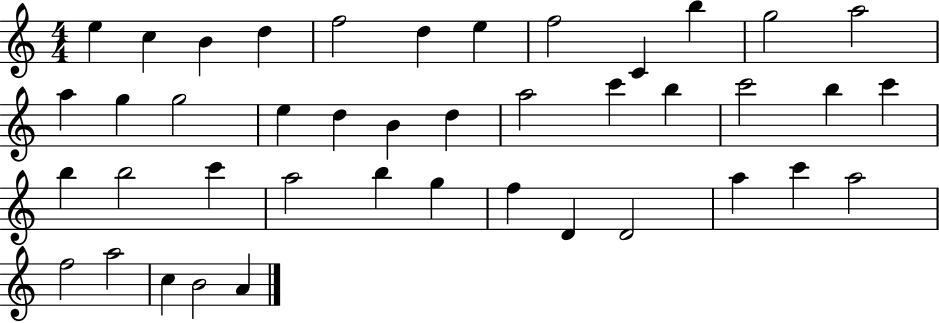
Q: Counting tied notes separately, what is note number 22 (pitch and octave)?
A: B5